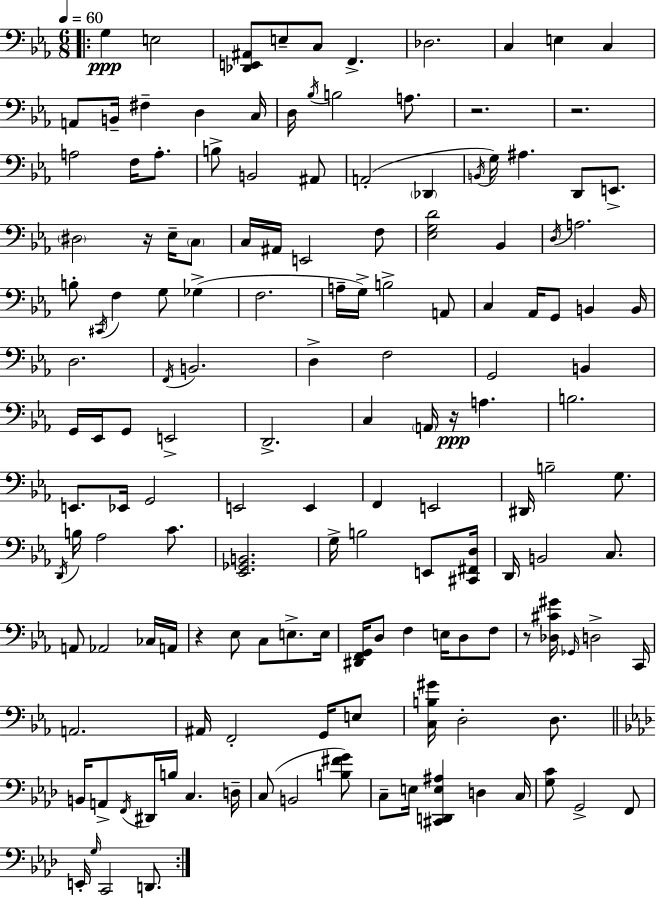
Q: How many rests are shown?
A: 6